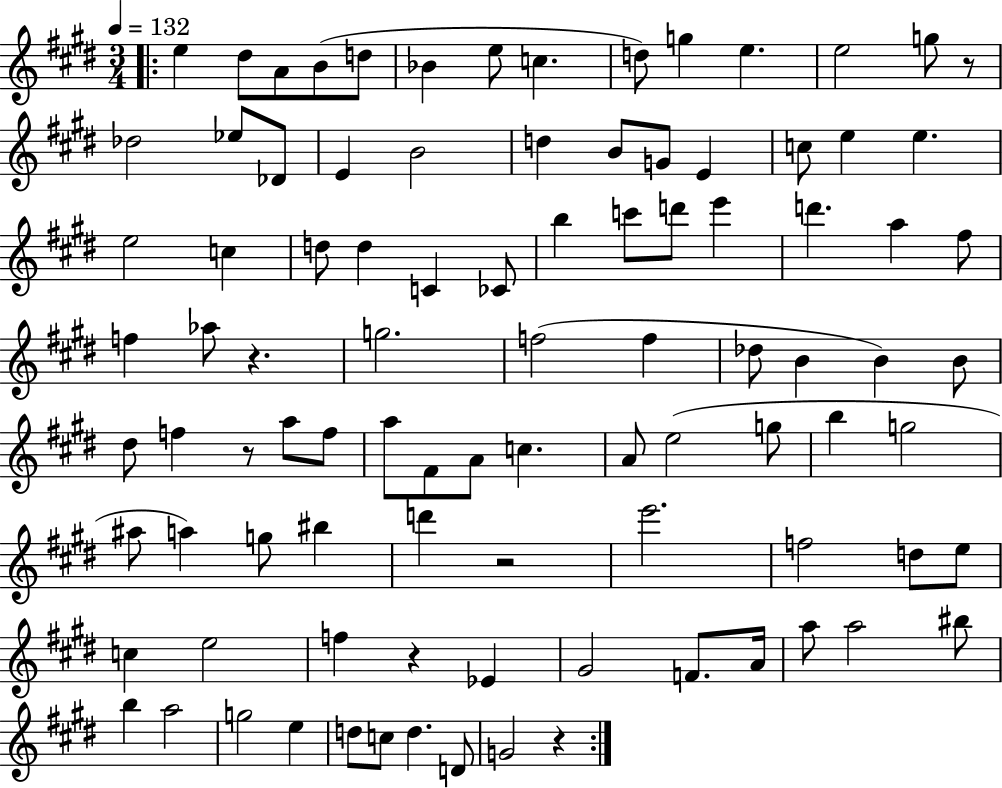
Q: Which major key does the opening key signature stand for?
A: E major